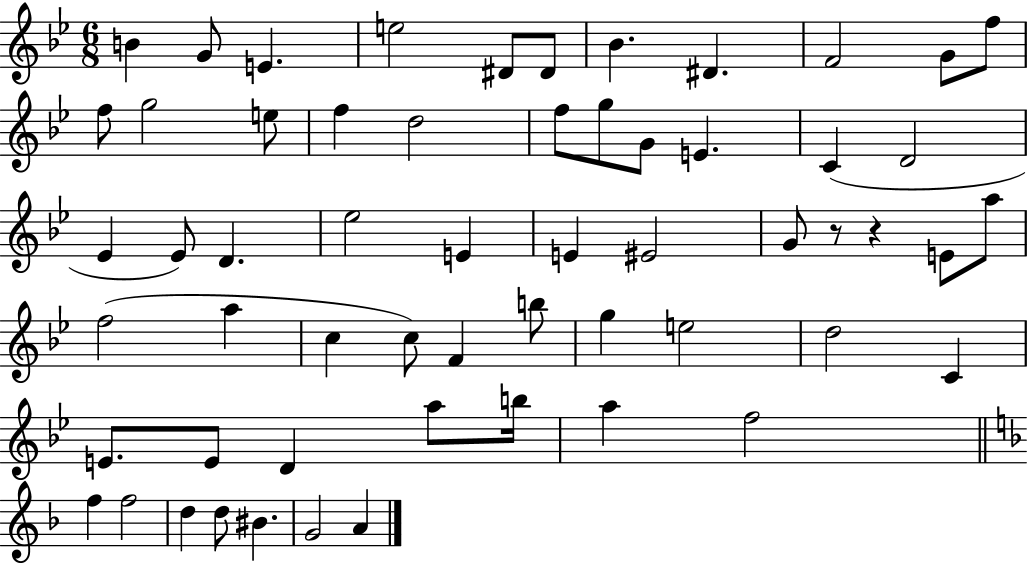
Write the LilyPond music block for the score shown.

{
  \clef treble
  \numericTimeSignature
  \time 6/8
  \key bes \major
  b'4 g'8 e'4. | e''2 dis'8 dis'8 | bes'4. dis'4. | f'2 g'8 f''8 | \break f''8 g''2 e''8 | f''4 d''2 | f''8 g''8 g'8 e'4. | c'4( d'2 | \break ees'4 ees'8) d'4. | ees''2 e'4 | e'4 eis'2 | g'8 r8 r4 e'8 a''8 | \break f''2( a''4 | c''4 c''8) f'4 b''8 | g''4 e''2 | d''2 c'4 | \break e'8. e'8 d'4 a''8 b''16 | a''4 f''2 | \bar "||" \break \key d \minor f''4 f''2 | d''4 d''8 bis'4. | g'2 a'4 | \bar "|."
}